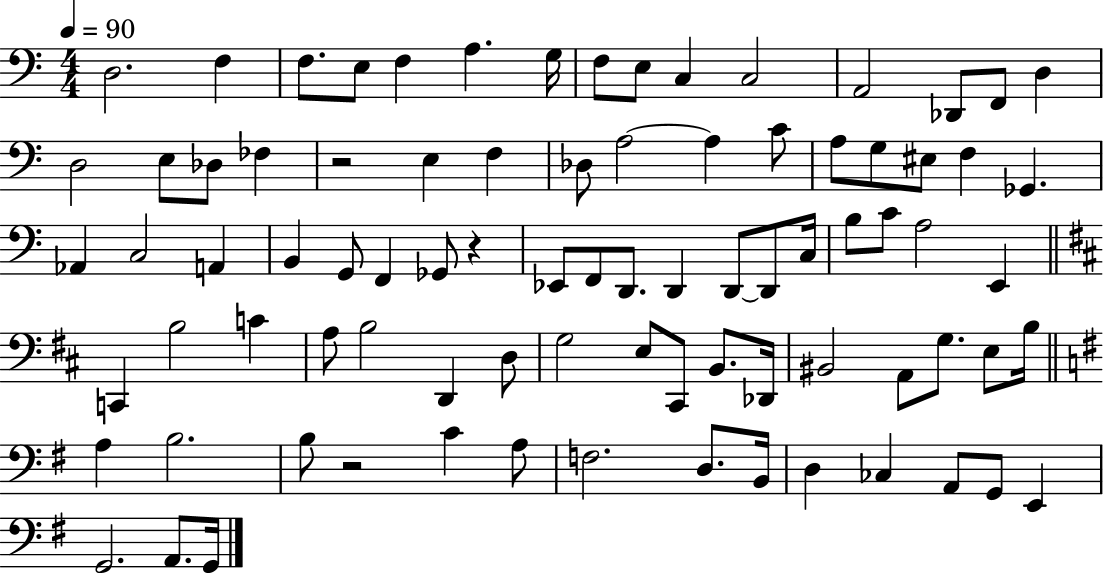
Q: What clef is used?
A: bass